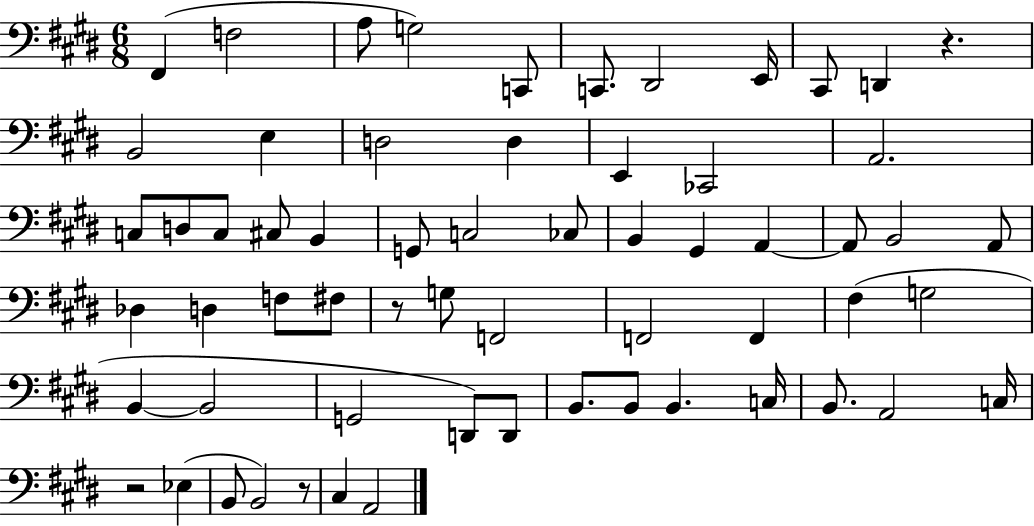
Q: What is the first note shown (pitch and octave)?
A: F#2